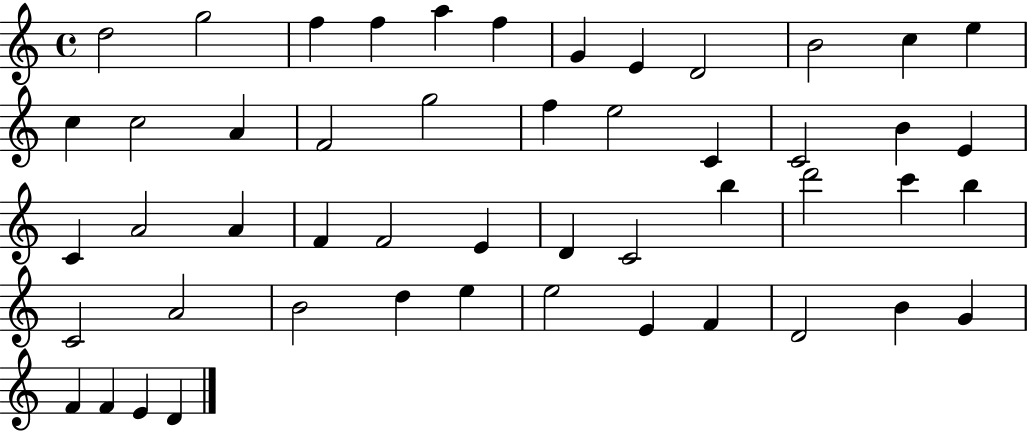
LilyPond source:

{
  \clef treble
  \time 4/4
  \defaultTimeSignature
  \key c \major
  d''2 g''2 | f''4 f''4 a''4 f''4 | g'4 e'4 d'2 | b'2 c''4 e''4 | \break c''4 c''2 a'4 | f'2 g''2 | f''4 e''2 c'4 | c'2 b'4 e'4 | \break c'4 a'2 a'4 | f'4 f'2 e'4 | d'4 c'2 b''4 | d'''2 c'''4 b''4 | \break c'2 a'2 | b'2 d''4 e''4 | e''2 e'4 f'4 | d'2 b'4 g'4 | \break f'4 f'4 e'4 d'4 | \bar "|."
}